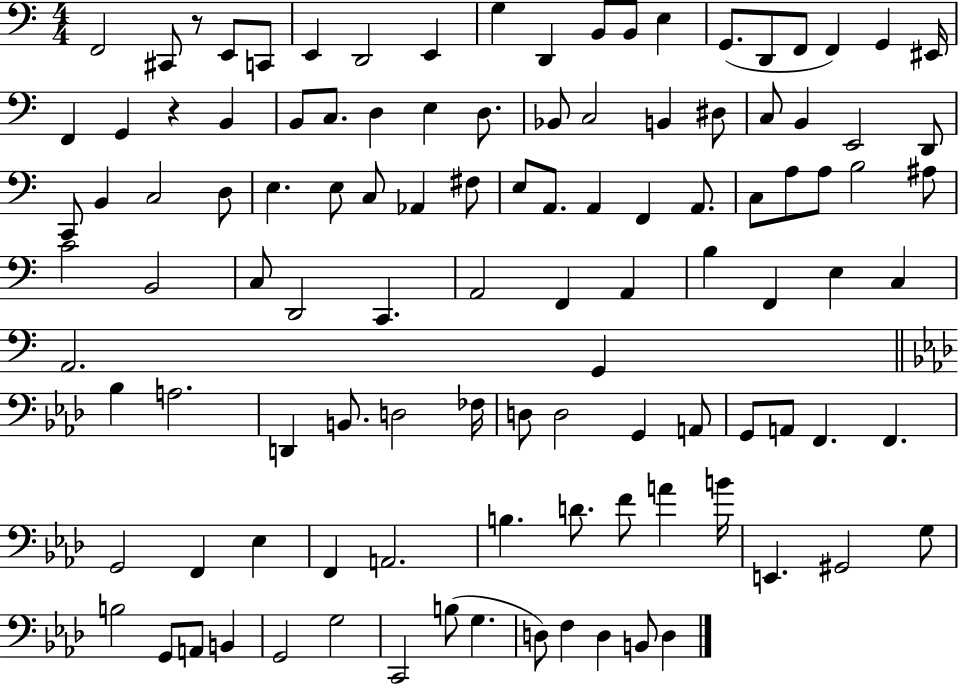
X:1
T:
M:4/4
L:1/8
K:C clef=bass
F,,4 ^C,, z E,, =C,, | E,,2 D,,4 E,,2 | G,2 D,,2 B,, B,, E,2 | (G,,3/2 D,, F,, F,,2) G,,2 ^E,,/2 |
F,,2 G,,2 z2 B,,2 | B,, C,3/2 D,2 E,2 D,3/2 | _B,, C,4 =B,,2 ^D, | C, B,,2 E,,4 D,, |
C,, B,,2 C,4 D, | E,3 E, C, _A,,2 ^F, | E, A,,3/2 A,,2 F,,2 A,,3/2 | C, A, A, B,4 ^A, |
C4 B,,4 | C, D,,4 C,,3 | A,,4 F,,2 A,,2 | B,2 F,,2 E,2 C,2 |
A,,6 G,,2 ||
K:Ab clef=bass
B,2 =A,6 | =D,,2 =B,,3/2 =D,4 _F,/2 | =D, =D,4 G,,2 =A,, | G,, =A,, F,,3 F,,3 |
G,,4 F,,2 E,2 | F,,2 =A,,6 | =B,3 =D3/2 F =A2 =B/2 | =E,,3 ^G,,4 =G, |
=B,4 G,, =A,, =B,,2 | G,,4 G,4 | C,,4 (=B, G,3 | =D,) F,2 =D,2 =B,, =D,2 |]